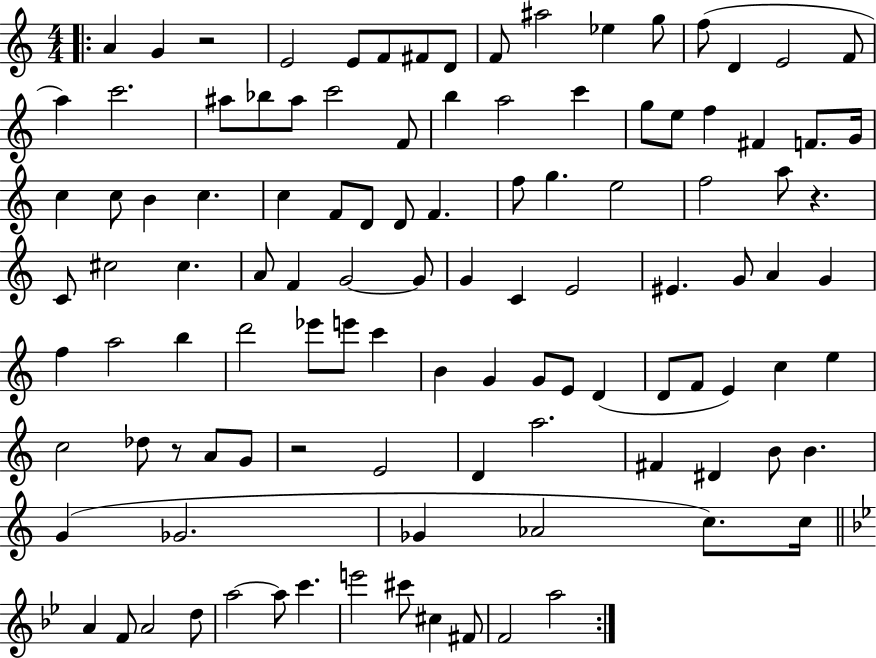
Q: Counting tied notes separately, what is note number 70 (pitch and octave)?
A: E4